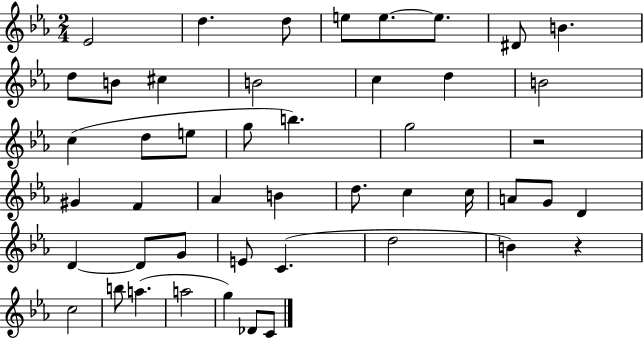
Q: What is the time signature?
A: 2/4